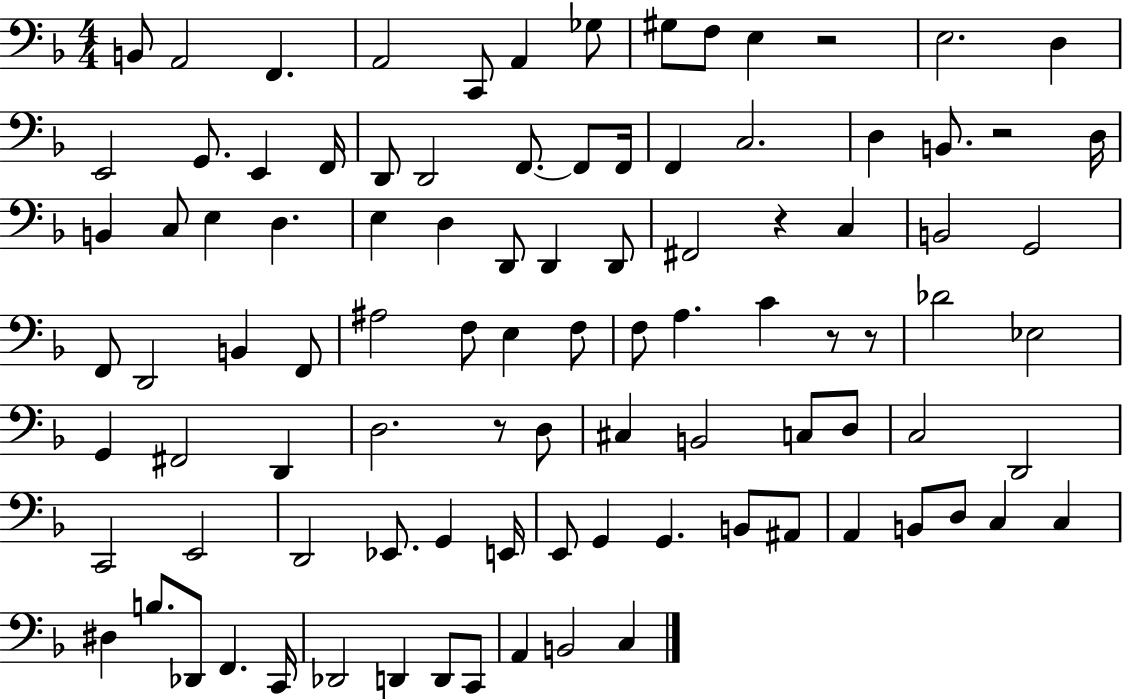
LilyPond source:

{
  \clef bass
  \numericTimeSignature
  \time 4/4
  \key f \major
  b,8 a,2 f,4. | a,2 c,8 a,4 ges8 | gis8 f8 e4 r2 | e2. d4 | \break e,2 g,8. e,4 f,16 | d,8 d,2 f,8.~ f,8 f,16 | f,4 c2. | d4 b,8. r2 d16 | \break b,4 c8 e4 d4. | e4 d4 d,8 d,4 d,8 | fis,2 r4 c4 | b,2 g,2 | \break f,8 d,2 b,4 f,8 | ais2 f8 e4 f8 | f8 a4. c'4 r8 r8 | des'2 ees2 | \break g,4 fis,2 d,4 | d2. r8 d8 | cis4 b,2 c8 d8 | c2 d,2 | \break c,2 e,2 | d,2 ees,8. g,4 e,16 | e,8 g,4 g,4. b,8 ais,8 | a,4 b,8 d8 c4 c4 | \break dis4 b8. des,8 f,4. c,16 | des,2 d,4 d,8 c,8 | a,4 b,2 c4 | \bar "|."
}